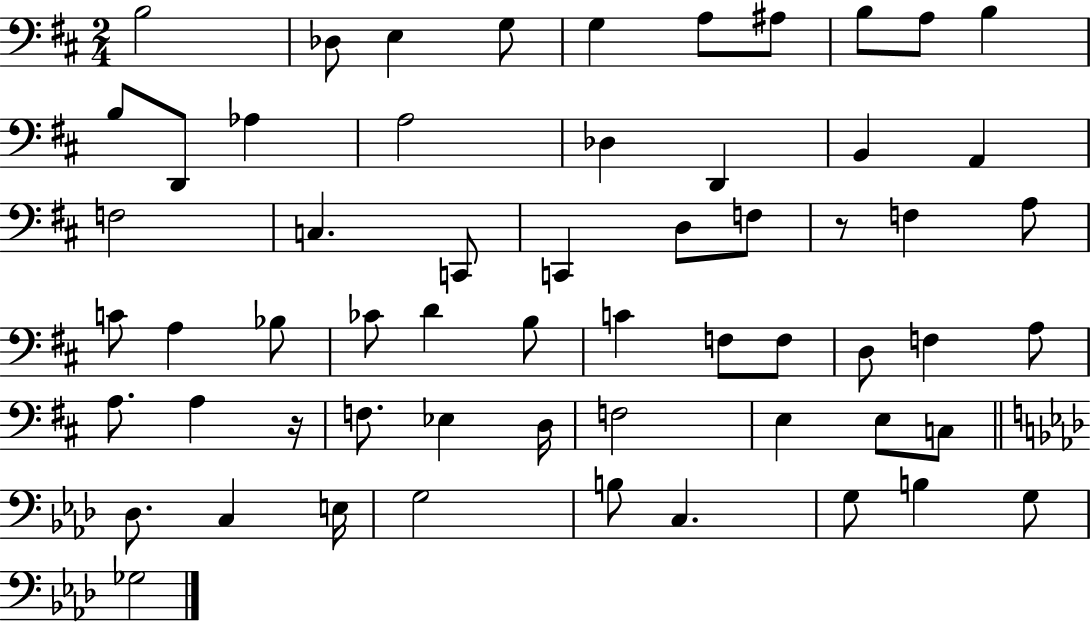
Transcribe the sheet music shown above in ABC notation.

X:1
T:
M:2/4
L:1/8
K:D clef=bass
B,4 | _D, E,2 G, | G,2 A, ^A, | B, A, B,2 |
B, D,, _A,2 | A,4 | _D,2 =D,,2 | B,,2 A,,2 |
=F,4 | =C,3 =C,, | =C,,2 D, =F, | z =F,2 A, |
=C A,2 _B, | _C D2 B, | =C2 =F, =F, | D, =F,2 A, |
A,3/2 A,2 z/2 | =F,3/2 _E,2 D,/2 | =F,4 | E,2 E, =C, ||
K:Ab clef=bass
D,3/2 C,2 =E,/2 | G,4 | =B, C,3 | G, =B,2 G, |
_G,4 |]